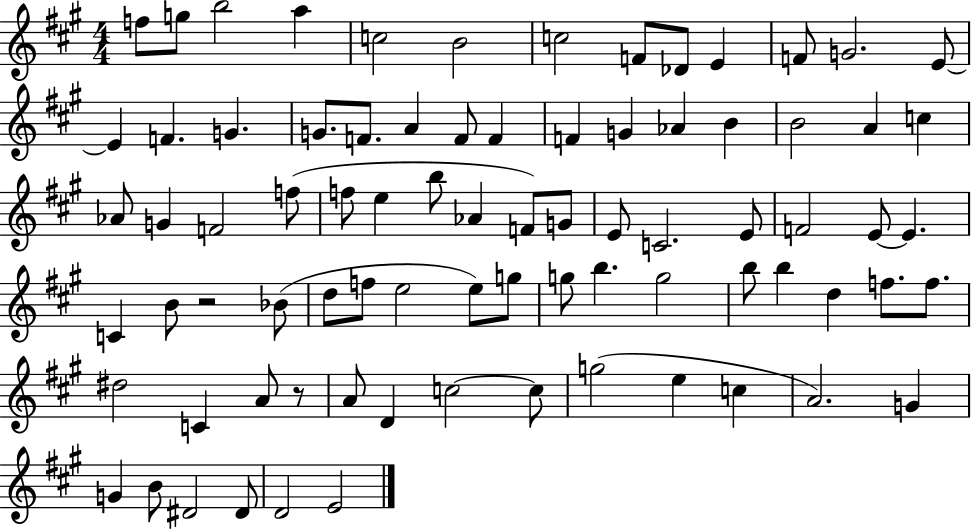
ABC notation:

X:1
T:
M:4/4
L:1/8
K:A
=f =g b4 a2 | =c4 B4 | =c4 =F _D E2 | =F =G6 E- |
E2 =F3 =G3 | =G3/2 =F3/2 A2 =F =F2 | =F2 =G2 _A2 B2 | B4 A2 =c2 |
_A =G2 =F4 (=f | =f e2 b _A2 =F) =G | E =C6 E | =F4 E- E3 |
=C2 B z4 (_B | d =f e4 e) =g | =g b3 =g4 | b b2 d2 =f3/2 =f3/2 |
^d4 =C2 A z | A D2 =c4- =c | (=g4 e2 =c2 | A6) =G2 |
=G2 B ^D4 ^D | D4 E4 |]